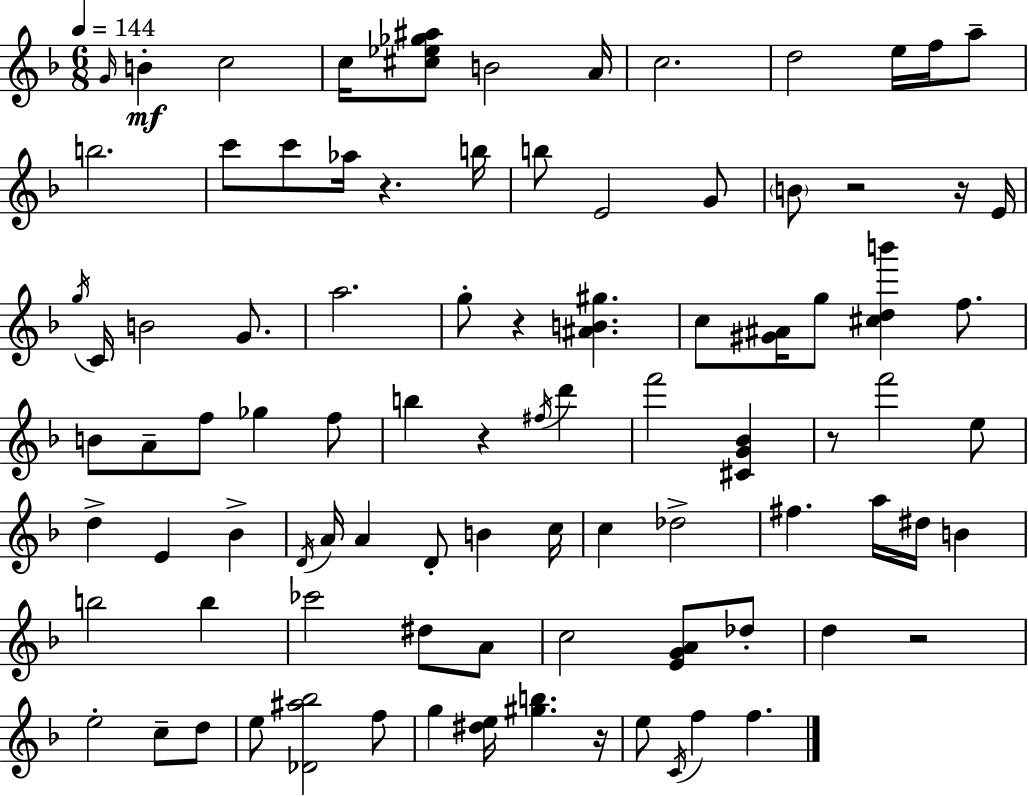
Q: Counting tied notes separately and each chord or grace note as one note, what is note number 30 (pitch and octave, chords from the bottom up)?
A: C5